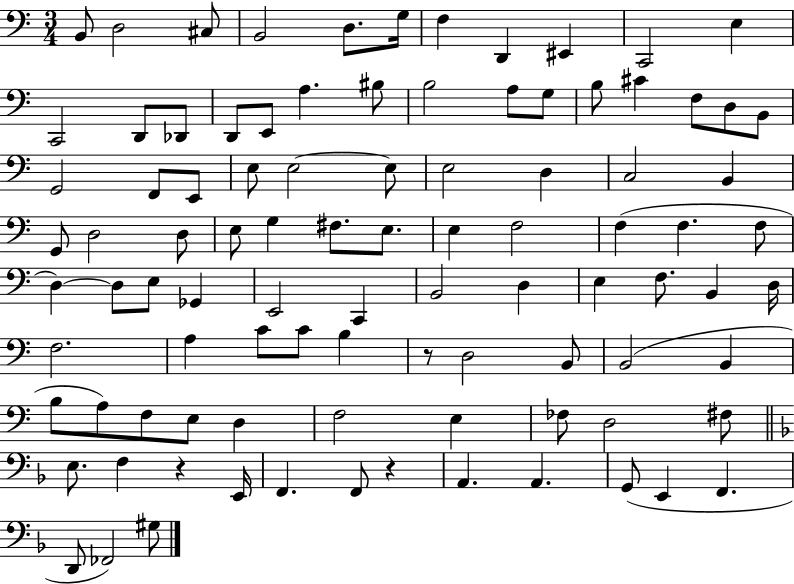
B2/e D3/h C#3/e B2/h D3/e. G3/s F3/q D2/q E#2/q C2/h E3/q C2/h D2/e Db2/e D2/e E2/e A3/q. B#3/e B3/h A3/e G3/e B3/e C#4/q F3/e D3/e B2/e G2/h F2/e E2/e E3/e E3/h E3/e E3/h D3/q C3/h B2/q G2/e D3/h D3/e E3/e G3/q F#3/e. E3/e. E3/q F3/h F3/q F3/q. F3/e D3/q D3/e E3/e Gb2/q E2/h C2/q B2/h D3/q E3/q F3/e. B2/q D3/s F3/h. A3/q C4/e C4/e B3/q R/e D3/h B2/e B2/h B2/q B3/e A3/e F3/e E3/e D3/q F3/h E3/q Fb3/e D3/h F#3/e E3/e. F3/q R/q E2/s F2/q. F2/e R/q A2/q. A2/q. G2/e E2/q F2/q. D2/e Fb2/h G#3/e